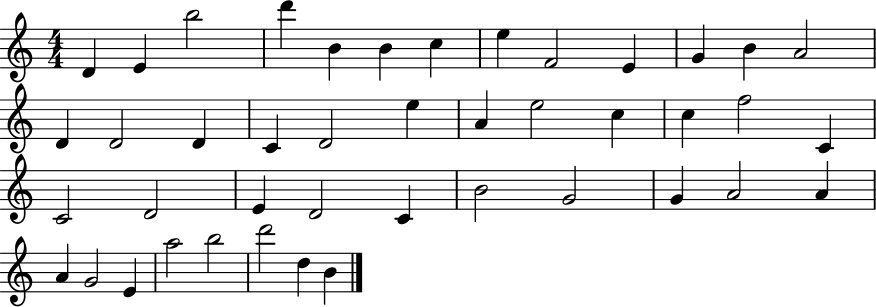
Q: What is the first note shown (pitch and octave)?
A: D4